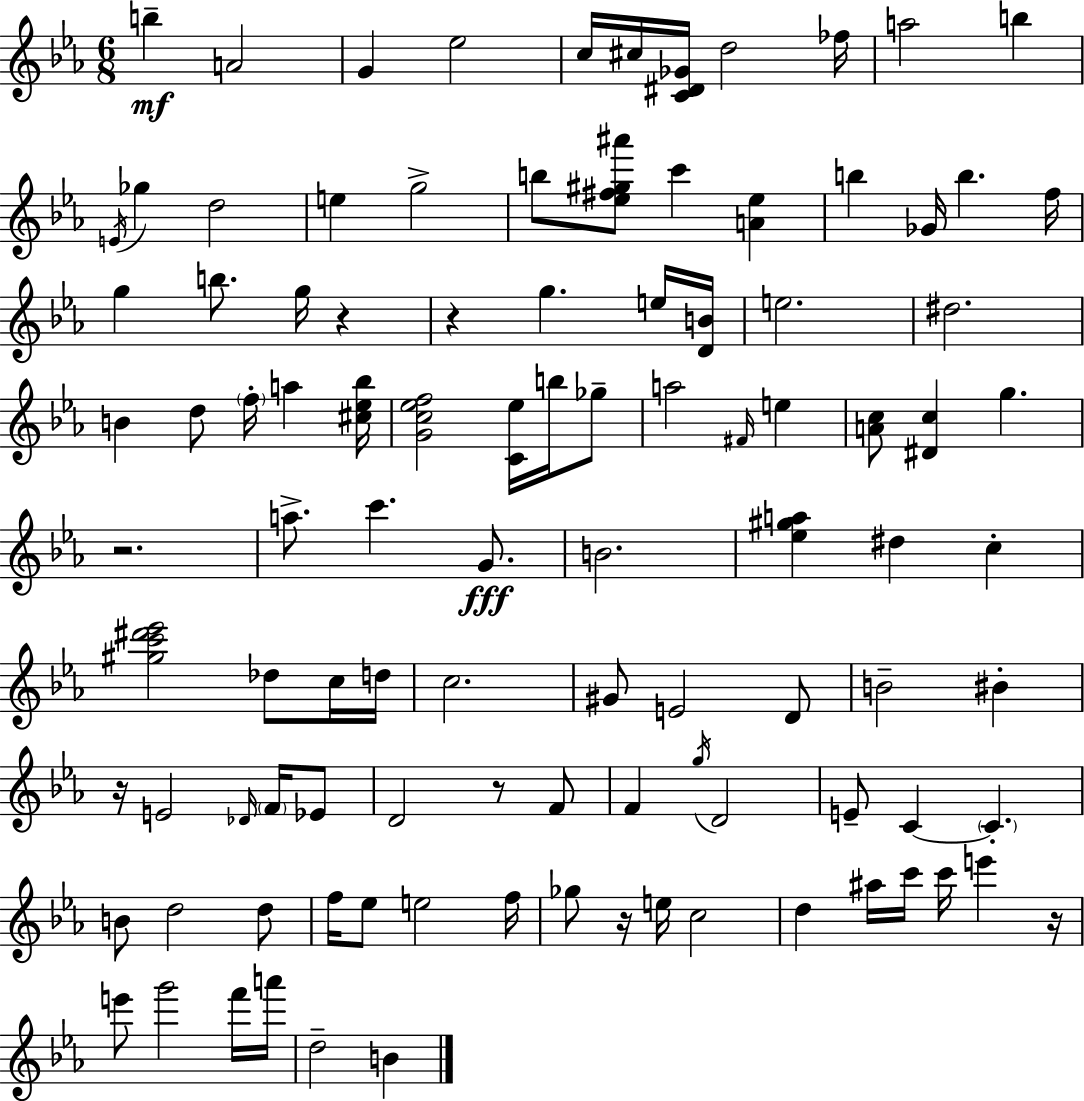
{
  \clef treble
  \numericTimeSignature
  \time 6/8
  \key c \minor
  b''4--\mf a'2 | g'4 ees''2 | c''16 cis''16 <c' dis' ges'>16 d''2 fes''16 | a''2 b''4 | \break \acciaccatura { e'16 } ges''4 d''2 | e''4 g''2-> | b''8 <ees'' fis'' gis'' ais'''>8 c'''4 <a' ees''>4 | b''4 ges'16 b''4. f''16 | \break g''4 b''8. g''16 r4 | r4 g''4. e''16 <d' b'>16 | e''2. | dis''2. | \break b'4 d''8 \parenthesize f''16-. a''4 <cis'' ees'' bes''>16 | <g' c'' ees'' f''>2 <c' ees''>16 b''16 ges''8-- | a''2 \grace { fis'16 } e''4 | <a' c''>8 <dis' c''>4 g''4. | \break r2. | a''8.-> c'''4. g'8.\fff | b'2. | <ees'' gis'' a''>4 dis''4 c''4-. | \break <gis'' c''' dis''' ees'''>2 des''8 c''16 d''16 | c''2. | gis'8 e'2 d'8 | b'2-- bis'4-. | \break r16 e'2 \grace { des'16 } \parenthesize f'16 ees'8 | d'2 r8 f'8 | f'4 \acciaccatura { g''16 } d'2 | e'8-- c'4~ \parenthesize c'4.-. | \break b'8 d''2 d''8 | f''16 ees''8 e''2 f''16 | ges''8 r16 e''16 c''2 | d''4 ais''16 c'''16 c'''16 e'''4 r16 | \break e'''8 g'''2 f'''16 a'''16 | d''2-- b'4 | \bar "|."
}